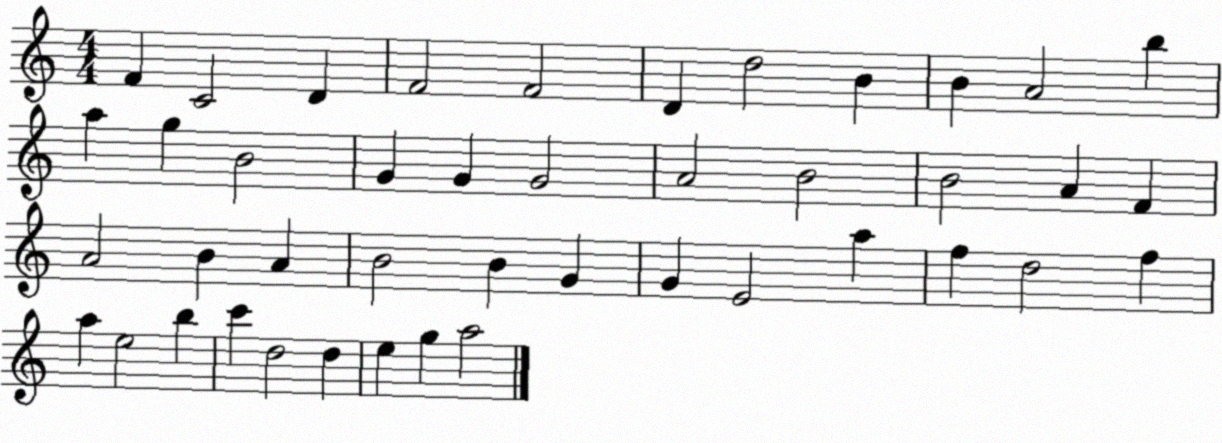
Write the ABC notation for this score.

X:1
T:
M:4/4
L:1/8
K:C
F2 C4 D2 | F4 F4 | D2 d4 B2 | B2 A4 b2 |
a2 g2 B4 | G2 G2 G4 | A4 B4 | B4 A2 F2 |
A4 B2 A2 | B4 B2 G2 | G2 E4 a2 | f2 d4 f2 |
a2 e4 b2 | c'2 d4 d2 | e2 g2 a4 |]